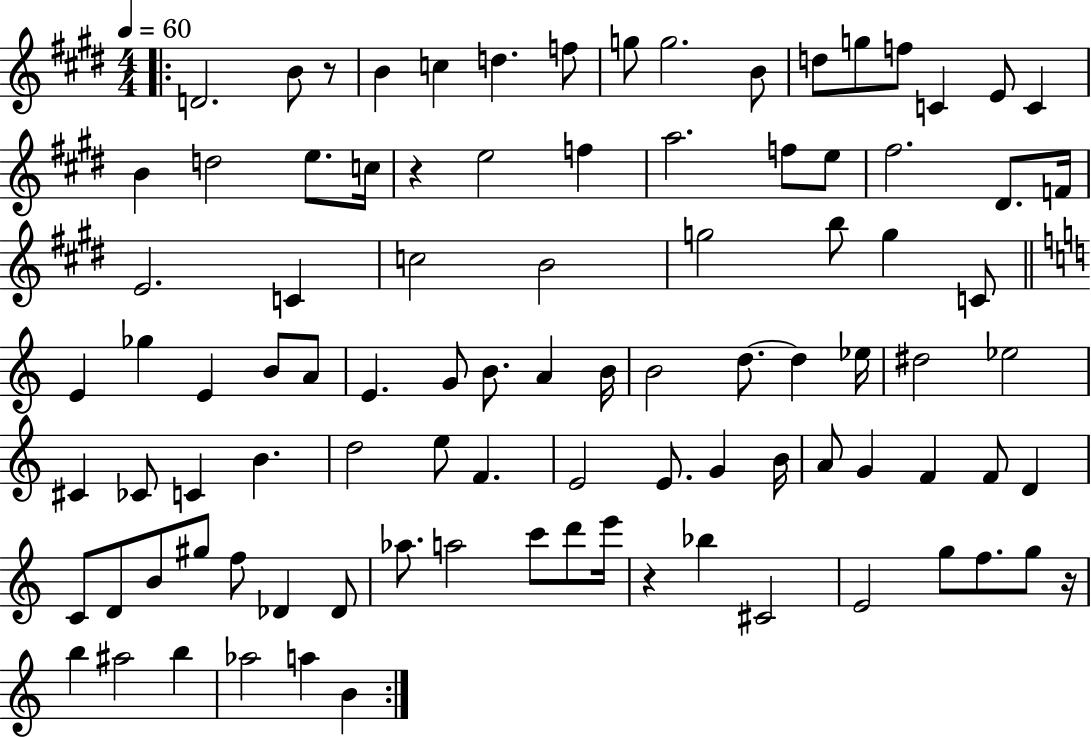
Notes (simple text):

D4/h. B4/e R/e B4/q C5/q D5/q. F5/e G5/e G5/h. B4/e D5/e G5/e F5/e C4/q E4/e C4/q B4/q D5/h E5/e. C5/s R/q E5/h F5/q A5/h. F5/e E5/e F#5/h. D#4/e. F4/s E4/h. C4/q C5/h B4/h G5/h B5/e G5/q C4/e E4/q Gb5/q E4/q B4/e A4/e E4/q. G4/e B4/e. A4/q B4/s B4/h D5/e. D5/q Eb5/s D#5/h Eb5/h C#4/q Cb4/e C4/q B4/q. D5/h E5/e F4/q. E4/h E4/e. G4/q B4/s A4/e G4/q F4/q F4/e D4/q C4/e D4/e B4/e G#5/e F5/e Db4/q Db4/e Ab5/e. A5/h C6/e D6/e E6/s R/q Bb5/q C#4/h E4/h G5/e F5/e. G5/e R/s B5/q A#5/h B5/q Ab5/h A5/q B4/q